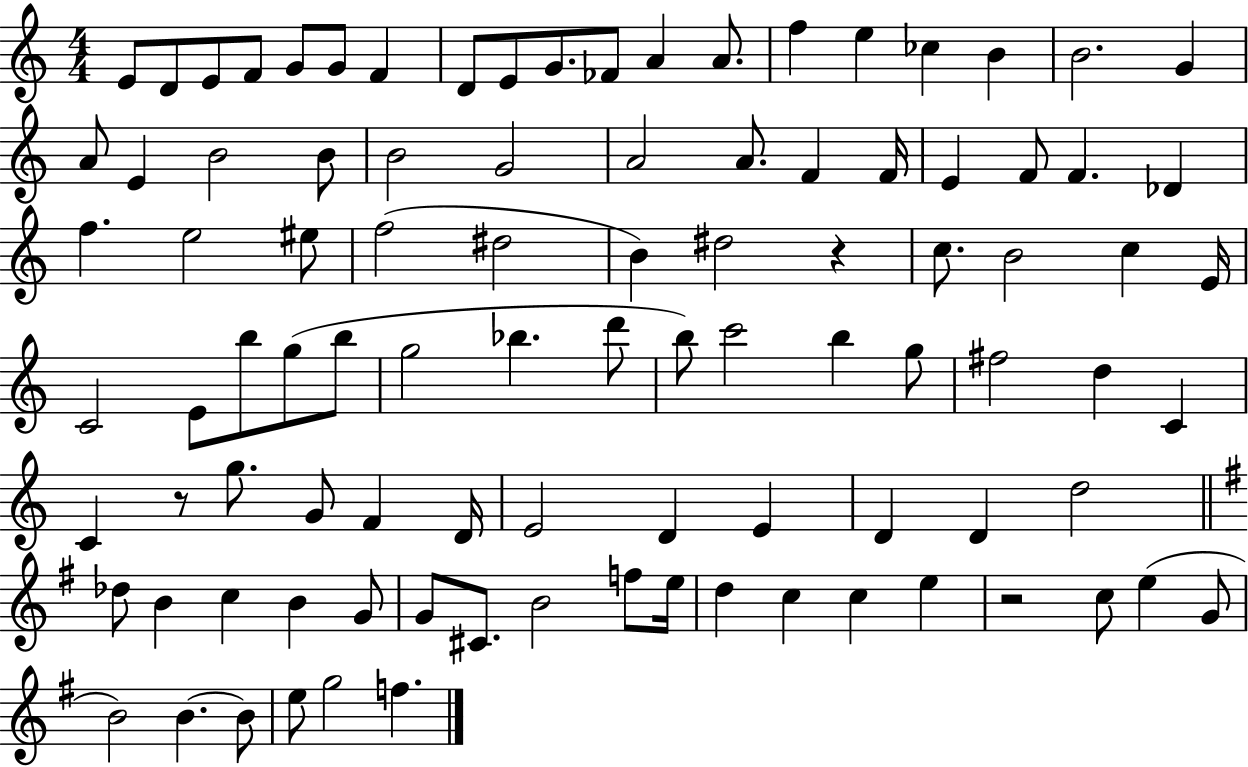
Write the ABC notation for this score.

X:1
T:
M:4/4
L:1/8
K:C
E D E F G G F2 | D E G3/2 _F A2 A3/2 | f2 e2 _c2 B2 | B6 G2 |
A E2 B4 B | B4 G4 | A4 A3/2 F2 F/2 | E2 F F3 _D2 |
f3 e4 ^e | (f4 ^d4 | B2) ^d4 z2 | c3/2 B4 c2 E/2 |
C4 E b (g b | g4 _b3 d' | b) c'4 b2 g | ^f4 d2 C2 |
C2 z g3/2 G F2 D/2 | E4 D2 E2 | D2 D2 d4 ||
K:G
_d B2 c2 B2 G | G ^C3/2 B4 =f e/2 | d2 c2 c2 e2 | z4 c (e2 G |
B4) B3- B | e g4 =f3 |]